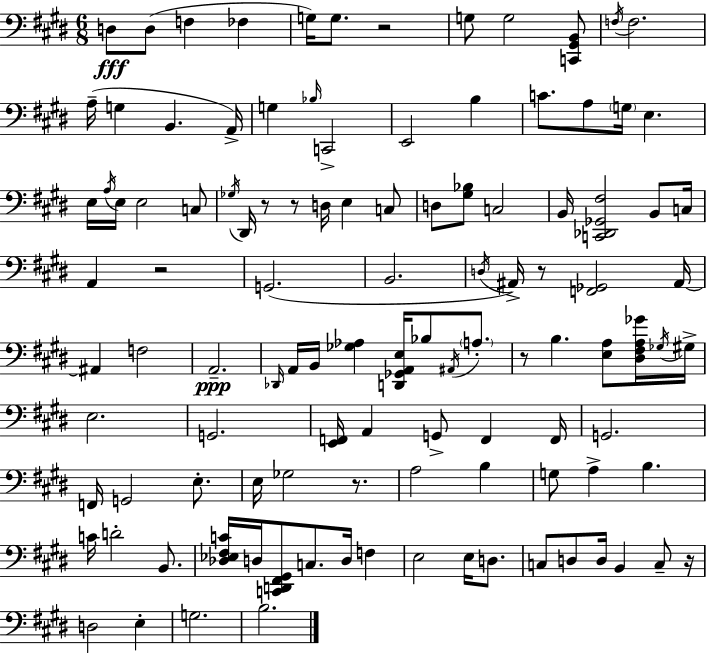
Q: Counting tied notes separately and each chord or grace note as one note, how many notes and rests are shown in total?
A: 111